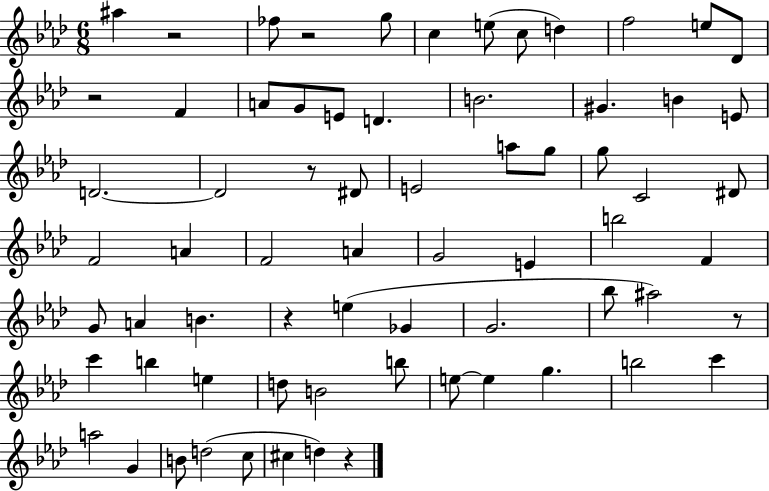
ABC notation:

X:1
T:
M:6/8
L:1/8
K:Ab
^a2 z4 | _f z4 g | c2 (=e c =d2) | f4 =e D |
z4 F2 | =A G =E =D3 | =B6 | ^G3 =B2 =E |
=D6- | =D4 z ^D | =E4 =a g | g C4 ^D |
F4 =A2 | F4 =A2 | G4 =E2 | =b4 F2 |
G =A2 =B3 | z2 (=e2 _G2 | G6 | b ^a4) z |
c'2 =b2 =e2 | =d =B4 =b | =e- =e2 g3 | =b4 c'2 |
=a4 G2 | =B (=d4 c | ^c2 =d2) z2 |]